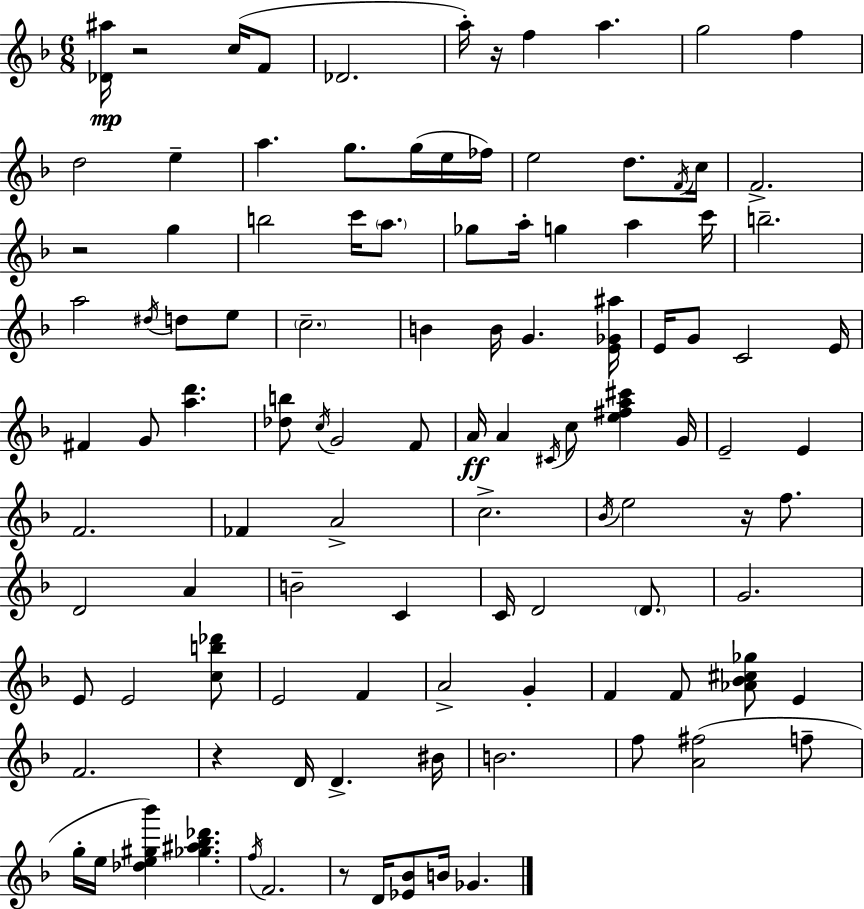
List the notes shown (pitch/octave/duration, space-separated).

[Db4,A#5]/s R/h C5/s F4/e Db4/h. A5/s R/s F5/q A5/q. G5/h F5/q D5/h E5/q A5/q. G5/e. G5/s E5/s Fb5/s E5/h D5/e. {F4/s} C5/s F4/h. R/h G5/q B5/h C6/s A5/e. Gb5/e A5/s G5/q A5/q C6/s B5/h. A5/h {D#5/s} D5/e E5/e C5/h. B4/q B4/s G4/q. [E4,Gb4,A#5]/s E4/s G4/e C4/h E4/s F#4/q G4/e [A5,D6]/q. [Db5,B5]/e {C5/s} G4/h F4/e A4/s A4/q {C#4/s} C5/e [E5,F#5,A5,C#6]/q G4/s E4/h E4/q F4/h. Fb4/q A4/h C5/h. {Bb4/s} E5/h R/s F5/e. D4/h A4/q B4/h C4/q C4/s D4/h D4/e. G4/h. E4/e E4/h [C5,B5,Db6]/e E4/h F4/q A4/h G4/q F4/q F4/e [Ab4,Bb4,C#5,Gb5]/e E4/q F4/h. R/q D4/s D4/q. B#4/s B4/h. F5/e [A4,F#5]/h F5/e G5/s E5/s [Db5,E5,G#5,Bb6]/q [Gb5,A#5,Bb5,Db6]/q. {F5/s} F4/h. R/e D4/s [Eb4,Bb4]/e B4/s Gb4/q.